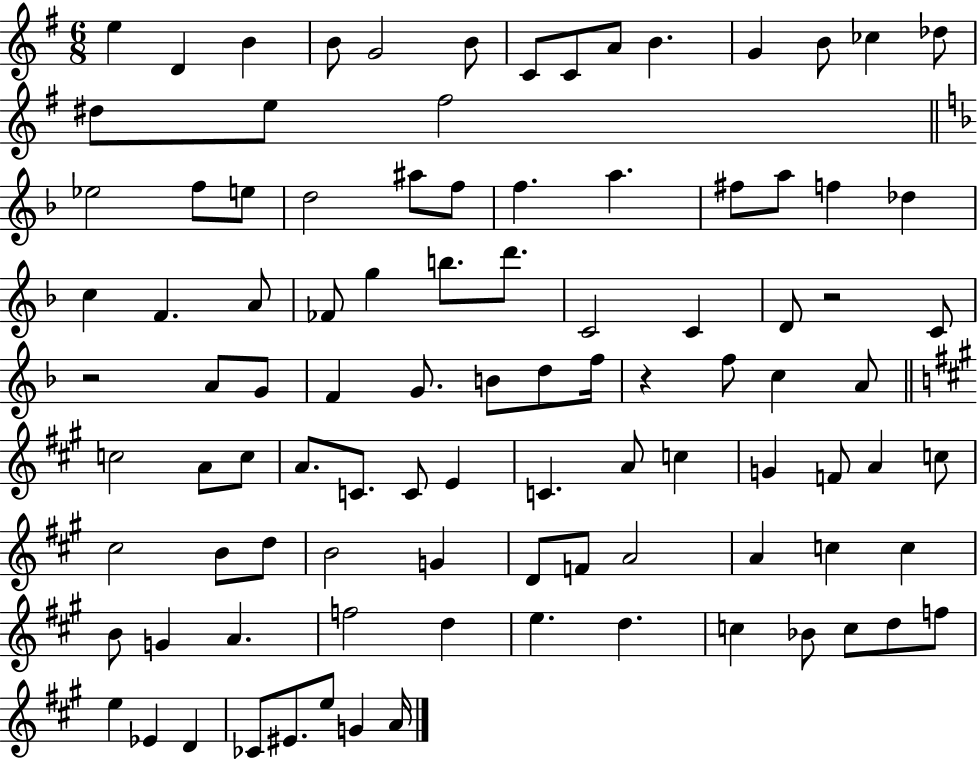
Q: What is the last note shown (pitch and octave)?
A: A4